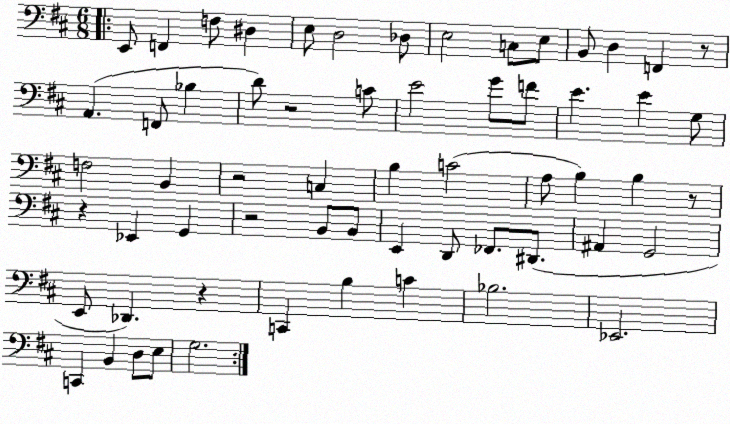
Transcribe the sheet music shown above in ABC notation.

X:1
T:
M:6/8
L:1/8
K:D clef=bass
|: E,, =F,,2 =F, ^D,2 | E, D,4 _D, | E,4 =C, E, | B,, D,2 =F,,2 z |
(A,,3 =F,, _B,2 | D) z4 =C | E4 G =F | E3 E2 G, |
=F,4 B,,2 | z4 =C,2 | B,2 (=C4 | A, B,2) B,2 z |
z2 _E,,2 G,,2 | z4 B,, B,, | E,,2 D,, _F,,3/2 (^D,,3/2 | ^A,,2 G,,4 |
E,, _D,,3) z2 | =C,,2 B,2 =C2 | _B,6 | _E,,6 |
=C,,2 B,,2 D, E, | G,6 :|